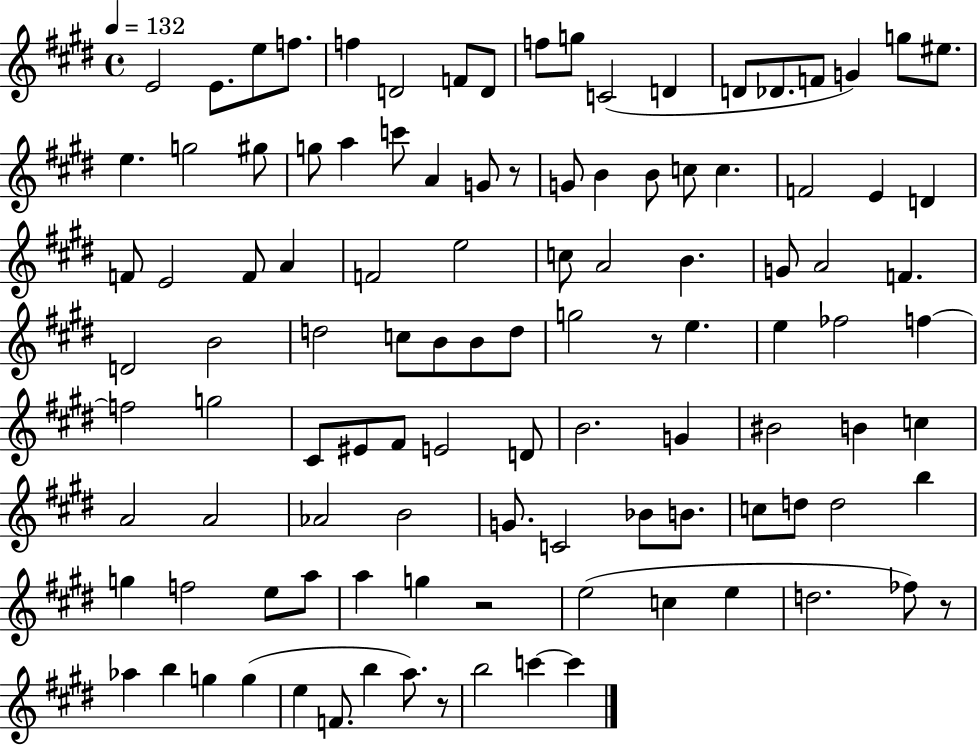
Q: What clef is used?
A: treble